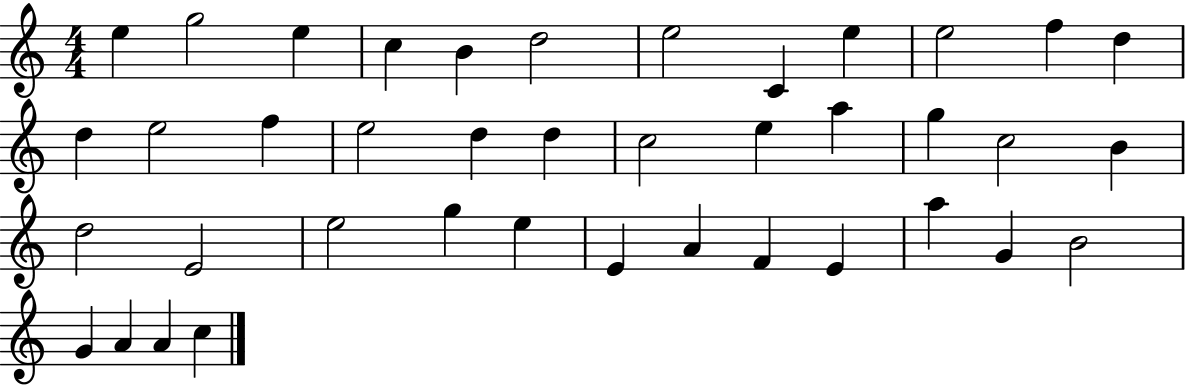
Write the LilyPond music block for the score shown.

{
  \clef treble
  \numericTimeSignature
  \time 4/4
  \key c \major
  e''4 g''2 e''4 | c''4 b'4 d''2 | e''2 c'4 e''4 | e''2 f''4 d''4 | \break d''4 e''2 f''4 | e''2 d''4 d''4 | c''2 e''4 a''4 | g''4 c''2 b'4 | \break d''2 e'2 | e''2 g''4 e''4 | e'4 a'4 f'4 e'4 | a''4 g'4 b'2 | \break g'4 a'4 a'4 c''4 | \bar "|."
}